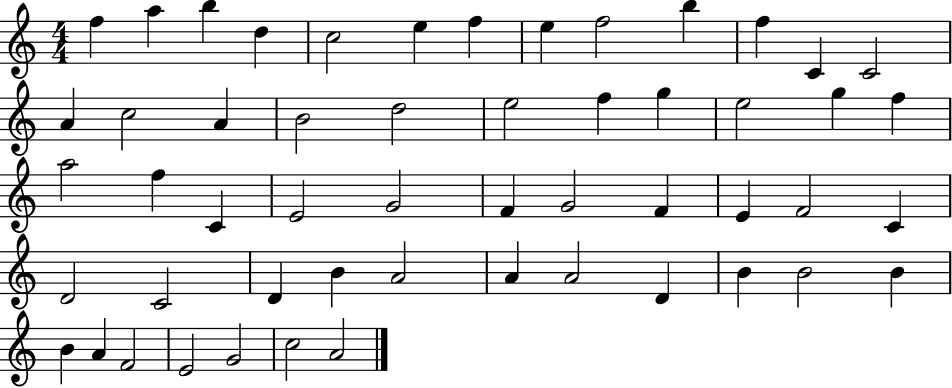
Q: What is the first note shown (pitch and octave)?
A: F5